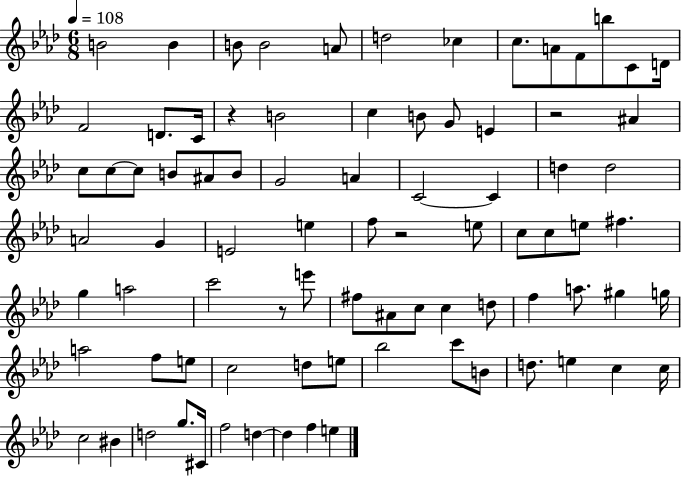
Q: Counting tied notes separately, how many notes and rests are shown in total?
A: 84